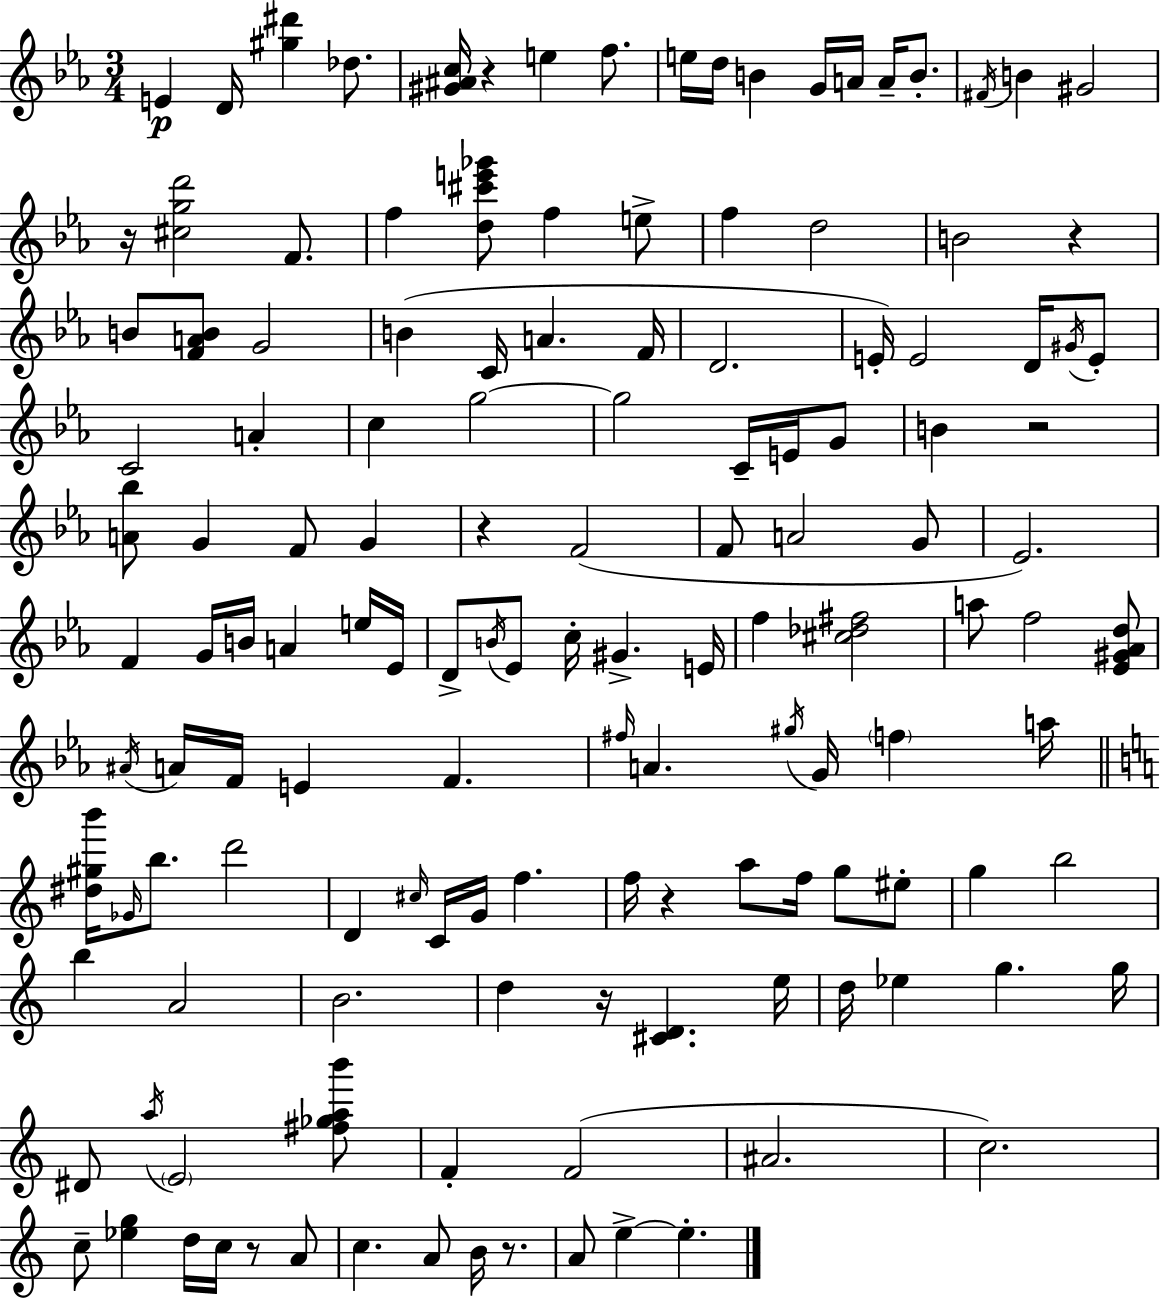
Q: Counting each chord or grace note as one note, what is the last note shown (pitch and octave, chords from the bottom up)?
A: E5